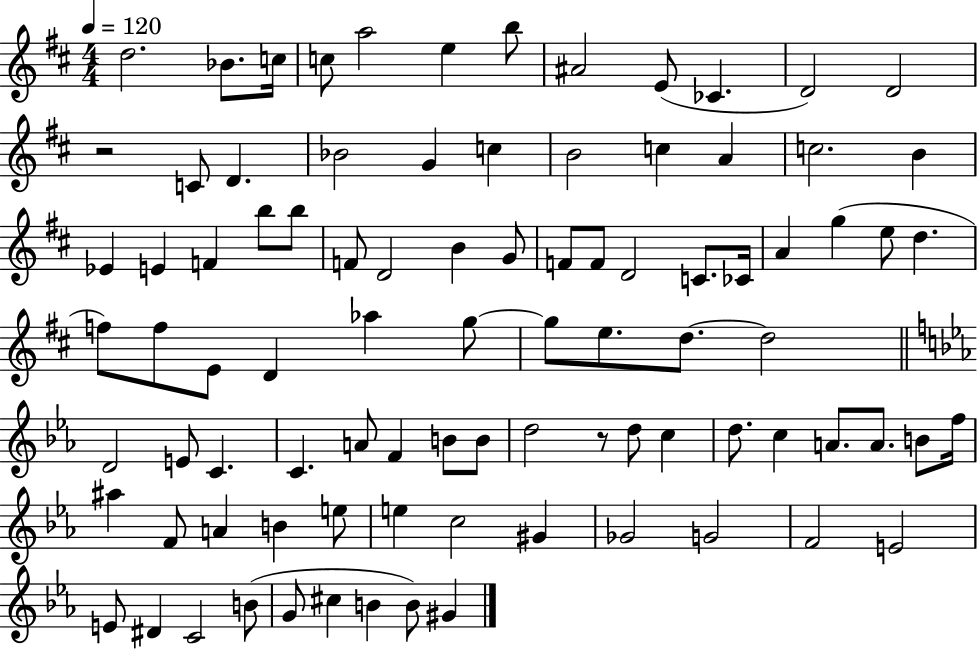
X:1
T:
M:4/4
L:1/8
Q:1/4=120
K:D
d6 _B3/2 =c/2 | =c a4 e2 b | ^A4 (E _C3 | D4) D4 |
z4 =C D3 | _B4 G2 =c2 | B4 =c2 A2 | =c6 B2 |
_E2 =E2 =F2 b b | =F D4 B2 G | =F =F D4 =C3/2 _C/2 | A2 (g2 e d3 |
=f) =f E D2 _a2 g- | g e3/2 d3/2- d4 ||
K:Cm
D4 =E C3 | C3 =A F2 =B =B | d4 z d c2 | d3/2 c2 =A3/2 =A3/2 =B f/2 |
^a2 F =A2 =B2 =e | =e2 c4 ^G2 | _G4 =G4 | F4 =E4 |
=E ^D2 C4 (=B | G ^c2 =B2 =B) ^G2 |]